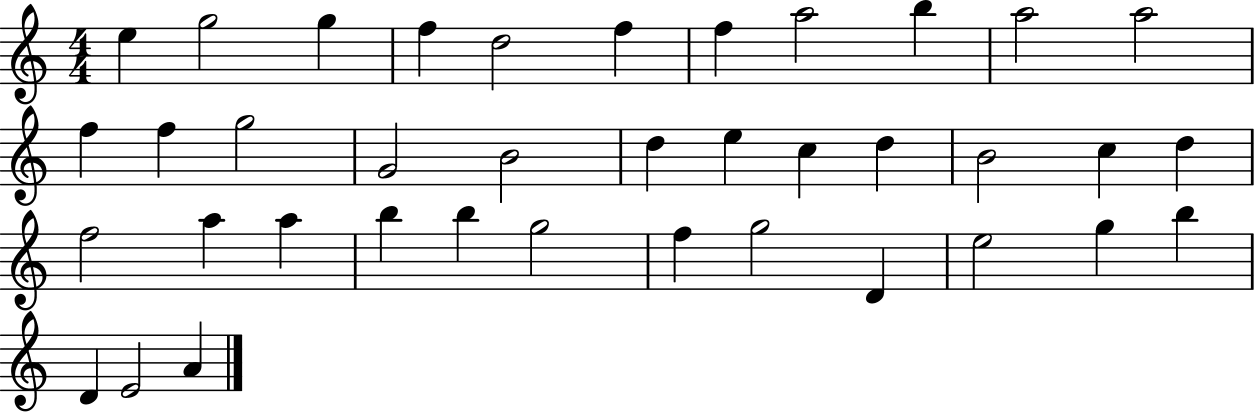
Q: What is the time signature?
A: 4/4